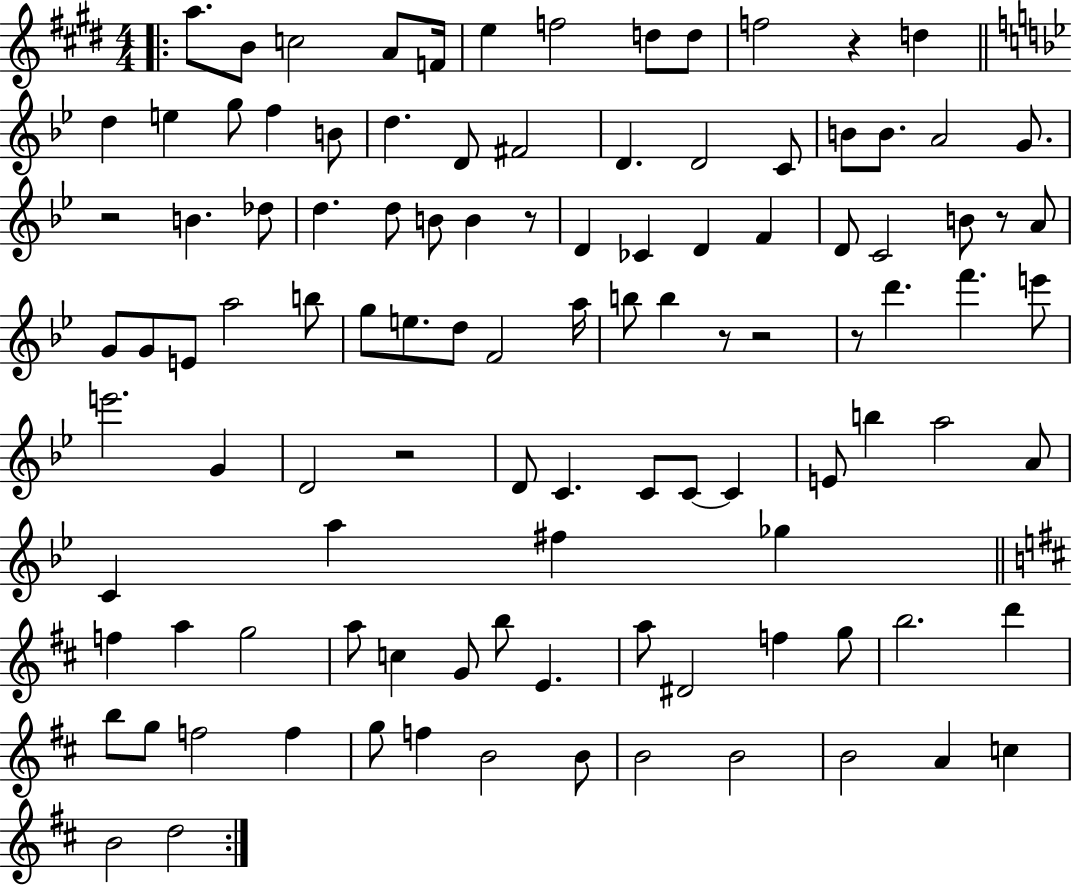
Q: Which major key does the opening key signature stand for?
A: E major